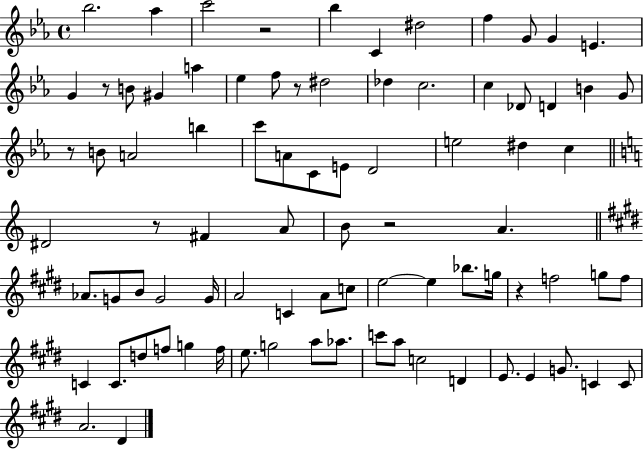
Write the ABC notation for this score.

X:1
T:
M:C
L:1/8
K:Eb
b6 a2 | c'4 z4 | b2 C2 ^d4 | f2 G G2 =E3 |
G2 z =B ^G2 =a2 | e2 f z ^d4 | _d2 c6 | c2 _D =D2 =B2 G |
z =B =A4 =b2 | c' =A C =E D4 | =e4 ^d2 c2 ||
K:Am
^D4 z ^F2 A | B z4 A3 ||
K:E
_A3/2 =G B =G4 =G/2 | A4 =C2 A =c | e4- e2 _b3/2 =g/2 | z2 =f4 =g =f |
=C2 =C3/2 =d =f =g2 =f/2 | e3/2 =g4 a _a3/2 | =c' a =c4 =D2 | E3/2 E2 =G3/2 =C2 =C |
A6 D2 |]